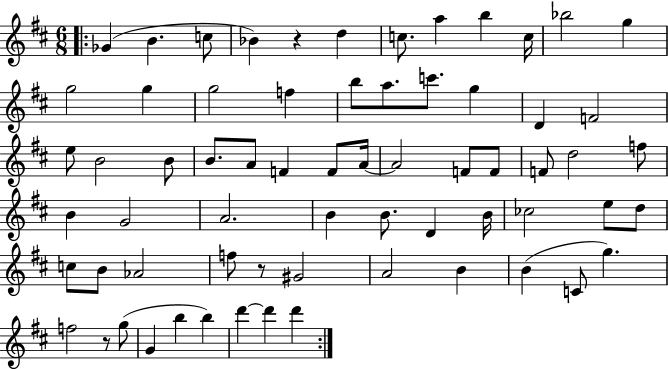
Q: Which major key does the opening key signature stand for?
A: D major